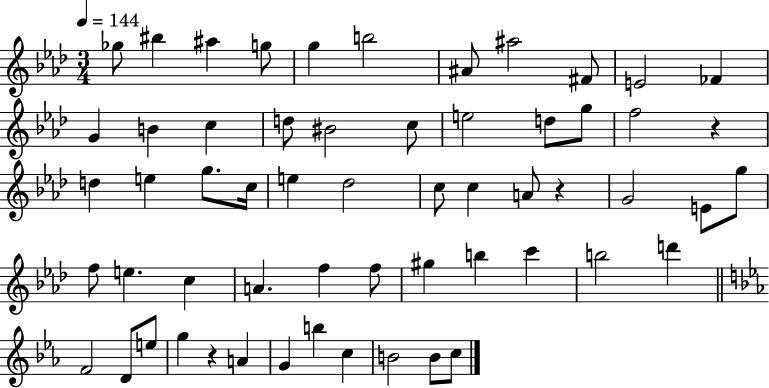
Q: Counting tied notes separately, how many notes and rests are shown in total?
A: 58